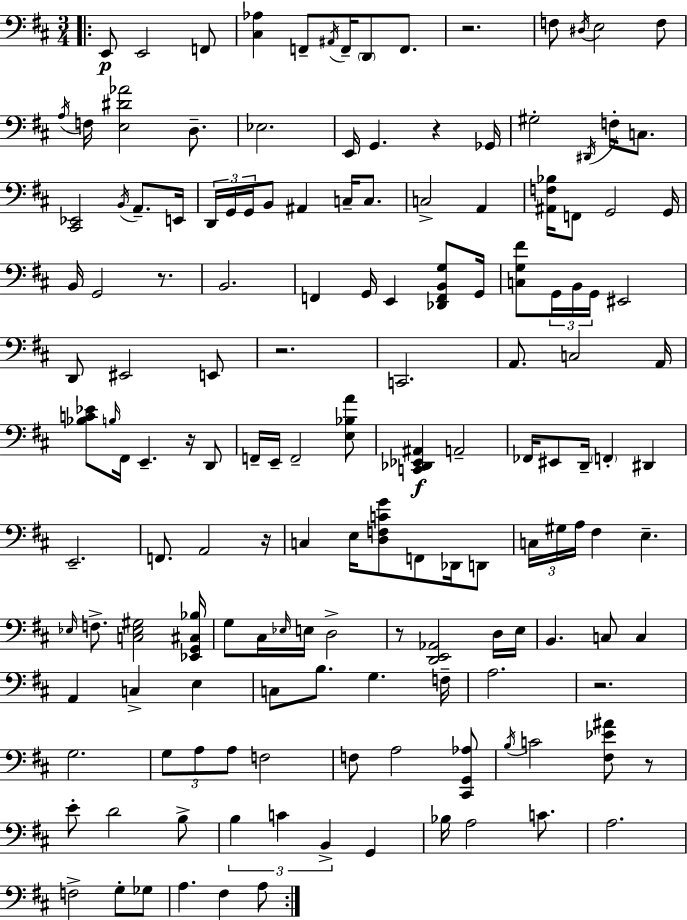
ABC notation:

X:1
T:
M:3/4
L:1/8
K:D clef=bass
|: !p!E,, E,,4 =F,, | [C,_A,]2 !tenuto!=F,, {/^A,,/2} !tenuto!=F,,/2 D,, =F,,3/2 | z6 | =F, {/^D,/2} E,4 =F, |
{/A,/2} =F,/2 [E,^D_A]4 !tenuto!=D,3/2 | _E,6 | E,,/2 G,,3 z2 _G,,/2 | .^G,4 {/^D,,/2} .=F,/2 =C,3/2 |
[C,,_E,,]4 {/B,,/2} !tenuto!A,,3/2 =E,,/2 | (3D,,/2 G,,/2 G,,/2 B,, ^A,,2 !tenuto!=C,/2 =C,3/2 | !accent!=C,4 A,,2 | [^A,,=F,_B,]/2 =F,, G,,4 G,,/2 |
B,,/2 G,,4 z3/2 | B,,6 | =F,,2 G,,/2 E,,2 [_D,,=F,,B,,G,] G,,/2 | [=C,G,F] (3G,,/2 B,,/2 G,,/2 ^E,,4 |
D,, ^E,,4 =E,, | z6 | =C,,6 | A,,3/2 =C,4 A,,/2 |
[_B,=C_E] {=B,/2} F,,/2 !tenuto!=E,,3 z/2 D,, | !tenuto!=F,,/2 !tenuto!E,,/2 !tenuto!=F,,4 [E,_B,A] | !f![=C,,_D,,_E,,^A,,]2 !tenuto!=A,,4 | _F,,/2 ^E,, !tenuto!D,,/2 .=F,,2 ^D,,2 |
!tenuto!E,,6 | =F,,3/2 A,,4 z/2 | =C,2 E,/2 [D,=F,=CG] =F,, _D,,/2 =D,, | (3=C,/2 ^G,/2 A,/2 F,2 !tenuto!E,3 |
{_E,/2} !accent!=F,3/2 [=C,_E,^G,]4 [_E,,=G,,^C,_B,]/2 | G, C,/2 {_E,/2} =E,/2 !accent!D,4 | z [D,,E,,_A,,]4 D,/2 E,/2 | B,,3 =C, =C,2 |
A,,2 !accent!=C,2 E,2 | =C, B,3/2 G,3 !tenuto!=F,/2 | A,6 | z6 |
G,6 | (3G, A, A, =F,4 | =F, A,4 [C,,G,,_A,] | {/B,/2} =C4 [F,_E^A] z |
.E D4 !accent!B, | (3B,2 =C2 !accent!B,,2 G,,2 | _B,/2 A,4 =C3/2 | A,6 |
!accent!=F,4 .G, _G, | A,3 F,2 A, :|